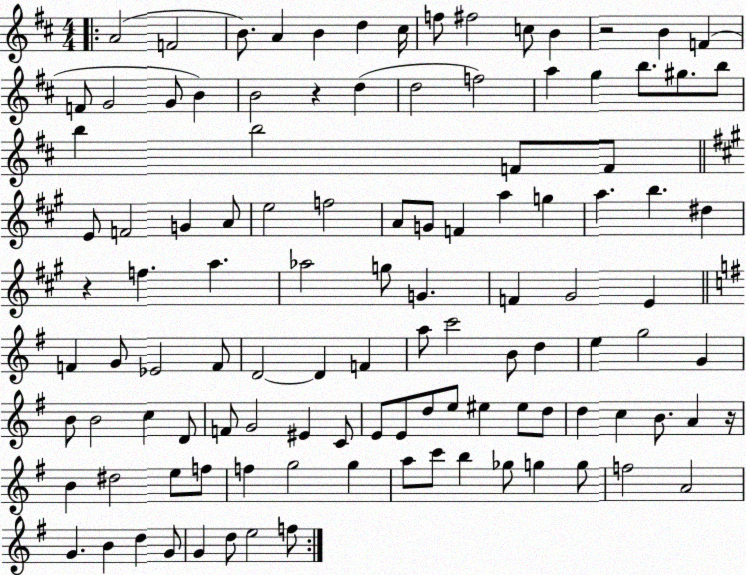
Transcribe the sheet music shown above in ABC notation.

X:1
T:
M:4/4
L:1/8
K:D
|: (A4 =F4 | B3/2) A2 B2 d2 c/2 | =f ^f4 =c B2 | z4 B2 (=F2 |
=F G4 G B2) | B4 z2 (d2 | d4 =f4) | a2 g2 b3/2 ^g3/2 b |
b2 b4 =F =F ||
K:A
E =F4 =G2 A | e4 =f4 | A =G =F2 a2 =g2 | a3 b3 ^d2 |
z2 =f3 a3 | _a4 =g =G3 | =F2 G4 E2 ||
K:G
=F2 G _E4 =F | D4- D2 =F2 | a c'4 B d2 | e2 g4 G2 |
B B4 c2 D | =F G4 ^E2 C | E E d e ^e2 ^e d | d2 c2 B3/2 A2 z/2 |
B2 ^d4 e =f | =f2 g4 g2 | a c' b2 _g =g2 =g | =f4 A4 |
G3 B2 d2 G | G2 d e4 =f :|